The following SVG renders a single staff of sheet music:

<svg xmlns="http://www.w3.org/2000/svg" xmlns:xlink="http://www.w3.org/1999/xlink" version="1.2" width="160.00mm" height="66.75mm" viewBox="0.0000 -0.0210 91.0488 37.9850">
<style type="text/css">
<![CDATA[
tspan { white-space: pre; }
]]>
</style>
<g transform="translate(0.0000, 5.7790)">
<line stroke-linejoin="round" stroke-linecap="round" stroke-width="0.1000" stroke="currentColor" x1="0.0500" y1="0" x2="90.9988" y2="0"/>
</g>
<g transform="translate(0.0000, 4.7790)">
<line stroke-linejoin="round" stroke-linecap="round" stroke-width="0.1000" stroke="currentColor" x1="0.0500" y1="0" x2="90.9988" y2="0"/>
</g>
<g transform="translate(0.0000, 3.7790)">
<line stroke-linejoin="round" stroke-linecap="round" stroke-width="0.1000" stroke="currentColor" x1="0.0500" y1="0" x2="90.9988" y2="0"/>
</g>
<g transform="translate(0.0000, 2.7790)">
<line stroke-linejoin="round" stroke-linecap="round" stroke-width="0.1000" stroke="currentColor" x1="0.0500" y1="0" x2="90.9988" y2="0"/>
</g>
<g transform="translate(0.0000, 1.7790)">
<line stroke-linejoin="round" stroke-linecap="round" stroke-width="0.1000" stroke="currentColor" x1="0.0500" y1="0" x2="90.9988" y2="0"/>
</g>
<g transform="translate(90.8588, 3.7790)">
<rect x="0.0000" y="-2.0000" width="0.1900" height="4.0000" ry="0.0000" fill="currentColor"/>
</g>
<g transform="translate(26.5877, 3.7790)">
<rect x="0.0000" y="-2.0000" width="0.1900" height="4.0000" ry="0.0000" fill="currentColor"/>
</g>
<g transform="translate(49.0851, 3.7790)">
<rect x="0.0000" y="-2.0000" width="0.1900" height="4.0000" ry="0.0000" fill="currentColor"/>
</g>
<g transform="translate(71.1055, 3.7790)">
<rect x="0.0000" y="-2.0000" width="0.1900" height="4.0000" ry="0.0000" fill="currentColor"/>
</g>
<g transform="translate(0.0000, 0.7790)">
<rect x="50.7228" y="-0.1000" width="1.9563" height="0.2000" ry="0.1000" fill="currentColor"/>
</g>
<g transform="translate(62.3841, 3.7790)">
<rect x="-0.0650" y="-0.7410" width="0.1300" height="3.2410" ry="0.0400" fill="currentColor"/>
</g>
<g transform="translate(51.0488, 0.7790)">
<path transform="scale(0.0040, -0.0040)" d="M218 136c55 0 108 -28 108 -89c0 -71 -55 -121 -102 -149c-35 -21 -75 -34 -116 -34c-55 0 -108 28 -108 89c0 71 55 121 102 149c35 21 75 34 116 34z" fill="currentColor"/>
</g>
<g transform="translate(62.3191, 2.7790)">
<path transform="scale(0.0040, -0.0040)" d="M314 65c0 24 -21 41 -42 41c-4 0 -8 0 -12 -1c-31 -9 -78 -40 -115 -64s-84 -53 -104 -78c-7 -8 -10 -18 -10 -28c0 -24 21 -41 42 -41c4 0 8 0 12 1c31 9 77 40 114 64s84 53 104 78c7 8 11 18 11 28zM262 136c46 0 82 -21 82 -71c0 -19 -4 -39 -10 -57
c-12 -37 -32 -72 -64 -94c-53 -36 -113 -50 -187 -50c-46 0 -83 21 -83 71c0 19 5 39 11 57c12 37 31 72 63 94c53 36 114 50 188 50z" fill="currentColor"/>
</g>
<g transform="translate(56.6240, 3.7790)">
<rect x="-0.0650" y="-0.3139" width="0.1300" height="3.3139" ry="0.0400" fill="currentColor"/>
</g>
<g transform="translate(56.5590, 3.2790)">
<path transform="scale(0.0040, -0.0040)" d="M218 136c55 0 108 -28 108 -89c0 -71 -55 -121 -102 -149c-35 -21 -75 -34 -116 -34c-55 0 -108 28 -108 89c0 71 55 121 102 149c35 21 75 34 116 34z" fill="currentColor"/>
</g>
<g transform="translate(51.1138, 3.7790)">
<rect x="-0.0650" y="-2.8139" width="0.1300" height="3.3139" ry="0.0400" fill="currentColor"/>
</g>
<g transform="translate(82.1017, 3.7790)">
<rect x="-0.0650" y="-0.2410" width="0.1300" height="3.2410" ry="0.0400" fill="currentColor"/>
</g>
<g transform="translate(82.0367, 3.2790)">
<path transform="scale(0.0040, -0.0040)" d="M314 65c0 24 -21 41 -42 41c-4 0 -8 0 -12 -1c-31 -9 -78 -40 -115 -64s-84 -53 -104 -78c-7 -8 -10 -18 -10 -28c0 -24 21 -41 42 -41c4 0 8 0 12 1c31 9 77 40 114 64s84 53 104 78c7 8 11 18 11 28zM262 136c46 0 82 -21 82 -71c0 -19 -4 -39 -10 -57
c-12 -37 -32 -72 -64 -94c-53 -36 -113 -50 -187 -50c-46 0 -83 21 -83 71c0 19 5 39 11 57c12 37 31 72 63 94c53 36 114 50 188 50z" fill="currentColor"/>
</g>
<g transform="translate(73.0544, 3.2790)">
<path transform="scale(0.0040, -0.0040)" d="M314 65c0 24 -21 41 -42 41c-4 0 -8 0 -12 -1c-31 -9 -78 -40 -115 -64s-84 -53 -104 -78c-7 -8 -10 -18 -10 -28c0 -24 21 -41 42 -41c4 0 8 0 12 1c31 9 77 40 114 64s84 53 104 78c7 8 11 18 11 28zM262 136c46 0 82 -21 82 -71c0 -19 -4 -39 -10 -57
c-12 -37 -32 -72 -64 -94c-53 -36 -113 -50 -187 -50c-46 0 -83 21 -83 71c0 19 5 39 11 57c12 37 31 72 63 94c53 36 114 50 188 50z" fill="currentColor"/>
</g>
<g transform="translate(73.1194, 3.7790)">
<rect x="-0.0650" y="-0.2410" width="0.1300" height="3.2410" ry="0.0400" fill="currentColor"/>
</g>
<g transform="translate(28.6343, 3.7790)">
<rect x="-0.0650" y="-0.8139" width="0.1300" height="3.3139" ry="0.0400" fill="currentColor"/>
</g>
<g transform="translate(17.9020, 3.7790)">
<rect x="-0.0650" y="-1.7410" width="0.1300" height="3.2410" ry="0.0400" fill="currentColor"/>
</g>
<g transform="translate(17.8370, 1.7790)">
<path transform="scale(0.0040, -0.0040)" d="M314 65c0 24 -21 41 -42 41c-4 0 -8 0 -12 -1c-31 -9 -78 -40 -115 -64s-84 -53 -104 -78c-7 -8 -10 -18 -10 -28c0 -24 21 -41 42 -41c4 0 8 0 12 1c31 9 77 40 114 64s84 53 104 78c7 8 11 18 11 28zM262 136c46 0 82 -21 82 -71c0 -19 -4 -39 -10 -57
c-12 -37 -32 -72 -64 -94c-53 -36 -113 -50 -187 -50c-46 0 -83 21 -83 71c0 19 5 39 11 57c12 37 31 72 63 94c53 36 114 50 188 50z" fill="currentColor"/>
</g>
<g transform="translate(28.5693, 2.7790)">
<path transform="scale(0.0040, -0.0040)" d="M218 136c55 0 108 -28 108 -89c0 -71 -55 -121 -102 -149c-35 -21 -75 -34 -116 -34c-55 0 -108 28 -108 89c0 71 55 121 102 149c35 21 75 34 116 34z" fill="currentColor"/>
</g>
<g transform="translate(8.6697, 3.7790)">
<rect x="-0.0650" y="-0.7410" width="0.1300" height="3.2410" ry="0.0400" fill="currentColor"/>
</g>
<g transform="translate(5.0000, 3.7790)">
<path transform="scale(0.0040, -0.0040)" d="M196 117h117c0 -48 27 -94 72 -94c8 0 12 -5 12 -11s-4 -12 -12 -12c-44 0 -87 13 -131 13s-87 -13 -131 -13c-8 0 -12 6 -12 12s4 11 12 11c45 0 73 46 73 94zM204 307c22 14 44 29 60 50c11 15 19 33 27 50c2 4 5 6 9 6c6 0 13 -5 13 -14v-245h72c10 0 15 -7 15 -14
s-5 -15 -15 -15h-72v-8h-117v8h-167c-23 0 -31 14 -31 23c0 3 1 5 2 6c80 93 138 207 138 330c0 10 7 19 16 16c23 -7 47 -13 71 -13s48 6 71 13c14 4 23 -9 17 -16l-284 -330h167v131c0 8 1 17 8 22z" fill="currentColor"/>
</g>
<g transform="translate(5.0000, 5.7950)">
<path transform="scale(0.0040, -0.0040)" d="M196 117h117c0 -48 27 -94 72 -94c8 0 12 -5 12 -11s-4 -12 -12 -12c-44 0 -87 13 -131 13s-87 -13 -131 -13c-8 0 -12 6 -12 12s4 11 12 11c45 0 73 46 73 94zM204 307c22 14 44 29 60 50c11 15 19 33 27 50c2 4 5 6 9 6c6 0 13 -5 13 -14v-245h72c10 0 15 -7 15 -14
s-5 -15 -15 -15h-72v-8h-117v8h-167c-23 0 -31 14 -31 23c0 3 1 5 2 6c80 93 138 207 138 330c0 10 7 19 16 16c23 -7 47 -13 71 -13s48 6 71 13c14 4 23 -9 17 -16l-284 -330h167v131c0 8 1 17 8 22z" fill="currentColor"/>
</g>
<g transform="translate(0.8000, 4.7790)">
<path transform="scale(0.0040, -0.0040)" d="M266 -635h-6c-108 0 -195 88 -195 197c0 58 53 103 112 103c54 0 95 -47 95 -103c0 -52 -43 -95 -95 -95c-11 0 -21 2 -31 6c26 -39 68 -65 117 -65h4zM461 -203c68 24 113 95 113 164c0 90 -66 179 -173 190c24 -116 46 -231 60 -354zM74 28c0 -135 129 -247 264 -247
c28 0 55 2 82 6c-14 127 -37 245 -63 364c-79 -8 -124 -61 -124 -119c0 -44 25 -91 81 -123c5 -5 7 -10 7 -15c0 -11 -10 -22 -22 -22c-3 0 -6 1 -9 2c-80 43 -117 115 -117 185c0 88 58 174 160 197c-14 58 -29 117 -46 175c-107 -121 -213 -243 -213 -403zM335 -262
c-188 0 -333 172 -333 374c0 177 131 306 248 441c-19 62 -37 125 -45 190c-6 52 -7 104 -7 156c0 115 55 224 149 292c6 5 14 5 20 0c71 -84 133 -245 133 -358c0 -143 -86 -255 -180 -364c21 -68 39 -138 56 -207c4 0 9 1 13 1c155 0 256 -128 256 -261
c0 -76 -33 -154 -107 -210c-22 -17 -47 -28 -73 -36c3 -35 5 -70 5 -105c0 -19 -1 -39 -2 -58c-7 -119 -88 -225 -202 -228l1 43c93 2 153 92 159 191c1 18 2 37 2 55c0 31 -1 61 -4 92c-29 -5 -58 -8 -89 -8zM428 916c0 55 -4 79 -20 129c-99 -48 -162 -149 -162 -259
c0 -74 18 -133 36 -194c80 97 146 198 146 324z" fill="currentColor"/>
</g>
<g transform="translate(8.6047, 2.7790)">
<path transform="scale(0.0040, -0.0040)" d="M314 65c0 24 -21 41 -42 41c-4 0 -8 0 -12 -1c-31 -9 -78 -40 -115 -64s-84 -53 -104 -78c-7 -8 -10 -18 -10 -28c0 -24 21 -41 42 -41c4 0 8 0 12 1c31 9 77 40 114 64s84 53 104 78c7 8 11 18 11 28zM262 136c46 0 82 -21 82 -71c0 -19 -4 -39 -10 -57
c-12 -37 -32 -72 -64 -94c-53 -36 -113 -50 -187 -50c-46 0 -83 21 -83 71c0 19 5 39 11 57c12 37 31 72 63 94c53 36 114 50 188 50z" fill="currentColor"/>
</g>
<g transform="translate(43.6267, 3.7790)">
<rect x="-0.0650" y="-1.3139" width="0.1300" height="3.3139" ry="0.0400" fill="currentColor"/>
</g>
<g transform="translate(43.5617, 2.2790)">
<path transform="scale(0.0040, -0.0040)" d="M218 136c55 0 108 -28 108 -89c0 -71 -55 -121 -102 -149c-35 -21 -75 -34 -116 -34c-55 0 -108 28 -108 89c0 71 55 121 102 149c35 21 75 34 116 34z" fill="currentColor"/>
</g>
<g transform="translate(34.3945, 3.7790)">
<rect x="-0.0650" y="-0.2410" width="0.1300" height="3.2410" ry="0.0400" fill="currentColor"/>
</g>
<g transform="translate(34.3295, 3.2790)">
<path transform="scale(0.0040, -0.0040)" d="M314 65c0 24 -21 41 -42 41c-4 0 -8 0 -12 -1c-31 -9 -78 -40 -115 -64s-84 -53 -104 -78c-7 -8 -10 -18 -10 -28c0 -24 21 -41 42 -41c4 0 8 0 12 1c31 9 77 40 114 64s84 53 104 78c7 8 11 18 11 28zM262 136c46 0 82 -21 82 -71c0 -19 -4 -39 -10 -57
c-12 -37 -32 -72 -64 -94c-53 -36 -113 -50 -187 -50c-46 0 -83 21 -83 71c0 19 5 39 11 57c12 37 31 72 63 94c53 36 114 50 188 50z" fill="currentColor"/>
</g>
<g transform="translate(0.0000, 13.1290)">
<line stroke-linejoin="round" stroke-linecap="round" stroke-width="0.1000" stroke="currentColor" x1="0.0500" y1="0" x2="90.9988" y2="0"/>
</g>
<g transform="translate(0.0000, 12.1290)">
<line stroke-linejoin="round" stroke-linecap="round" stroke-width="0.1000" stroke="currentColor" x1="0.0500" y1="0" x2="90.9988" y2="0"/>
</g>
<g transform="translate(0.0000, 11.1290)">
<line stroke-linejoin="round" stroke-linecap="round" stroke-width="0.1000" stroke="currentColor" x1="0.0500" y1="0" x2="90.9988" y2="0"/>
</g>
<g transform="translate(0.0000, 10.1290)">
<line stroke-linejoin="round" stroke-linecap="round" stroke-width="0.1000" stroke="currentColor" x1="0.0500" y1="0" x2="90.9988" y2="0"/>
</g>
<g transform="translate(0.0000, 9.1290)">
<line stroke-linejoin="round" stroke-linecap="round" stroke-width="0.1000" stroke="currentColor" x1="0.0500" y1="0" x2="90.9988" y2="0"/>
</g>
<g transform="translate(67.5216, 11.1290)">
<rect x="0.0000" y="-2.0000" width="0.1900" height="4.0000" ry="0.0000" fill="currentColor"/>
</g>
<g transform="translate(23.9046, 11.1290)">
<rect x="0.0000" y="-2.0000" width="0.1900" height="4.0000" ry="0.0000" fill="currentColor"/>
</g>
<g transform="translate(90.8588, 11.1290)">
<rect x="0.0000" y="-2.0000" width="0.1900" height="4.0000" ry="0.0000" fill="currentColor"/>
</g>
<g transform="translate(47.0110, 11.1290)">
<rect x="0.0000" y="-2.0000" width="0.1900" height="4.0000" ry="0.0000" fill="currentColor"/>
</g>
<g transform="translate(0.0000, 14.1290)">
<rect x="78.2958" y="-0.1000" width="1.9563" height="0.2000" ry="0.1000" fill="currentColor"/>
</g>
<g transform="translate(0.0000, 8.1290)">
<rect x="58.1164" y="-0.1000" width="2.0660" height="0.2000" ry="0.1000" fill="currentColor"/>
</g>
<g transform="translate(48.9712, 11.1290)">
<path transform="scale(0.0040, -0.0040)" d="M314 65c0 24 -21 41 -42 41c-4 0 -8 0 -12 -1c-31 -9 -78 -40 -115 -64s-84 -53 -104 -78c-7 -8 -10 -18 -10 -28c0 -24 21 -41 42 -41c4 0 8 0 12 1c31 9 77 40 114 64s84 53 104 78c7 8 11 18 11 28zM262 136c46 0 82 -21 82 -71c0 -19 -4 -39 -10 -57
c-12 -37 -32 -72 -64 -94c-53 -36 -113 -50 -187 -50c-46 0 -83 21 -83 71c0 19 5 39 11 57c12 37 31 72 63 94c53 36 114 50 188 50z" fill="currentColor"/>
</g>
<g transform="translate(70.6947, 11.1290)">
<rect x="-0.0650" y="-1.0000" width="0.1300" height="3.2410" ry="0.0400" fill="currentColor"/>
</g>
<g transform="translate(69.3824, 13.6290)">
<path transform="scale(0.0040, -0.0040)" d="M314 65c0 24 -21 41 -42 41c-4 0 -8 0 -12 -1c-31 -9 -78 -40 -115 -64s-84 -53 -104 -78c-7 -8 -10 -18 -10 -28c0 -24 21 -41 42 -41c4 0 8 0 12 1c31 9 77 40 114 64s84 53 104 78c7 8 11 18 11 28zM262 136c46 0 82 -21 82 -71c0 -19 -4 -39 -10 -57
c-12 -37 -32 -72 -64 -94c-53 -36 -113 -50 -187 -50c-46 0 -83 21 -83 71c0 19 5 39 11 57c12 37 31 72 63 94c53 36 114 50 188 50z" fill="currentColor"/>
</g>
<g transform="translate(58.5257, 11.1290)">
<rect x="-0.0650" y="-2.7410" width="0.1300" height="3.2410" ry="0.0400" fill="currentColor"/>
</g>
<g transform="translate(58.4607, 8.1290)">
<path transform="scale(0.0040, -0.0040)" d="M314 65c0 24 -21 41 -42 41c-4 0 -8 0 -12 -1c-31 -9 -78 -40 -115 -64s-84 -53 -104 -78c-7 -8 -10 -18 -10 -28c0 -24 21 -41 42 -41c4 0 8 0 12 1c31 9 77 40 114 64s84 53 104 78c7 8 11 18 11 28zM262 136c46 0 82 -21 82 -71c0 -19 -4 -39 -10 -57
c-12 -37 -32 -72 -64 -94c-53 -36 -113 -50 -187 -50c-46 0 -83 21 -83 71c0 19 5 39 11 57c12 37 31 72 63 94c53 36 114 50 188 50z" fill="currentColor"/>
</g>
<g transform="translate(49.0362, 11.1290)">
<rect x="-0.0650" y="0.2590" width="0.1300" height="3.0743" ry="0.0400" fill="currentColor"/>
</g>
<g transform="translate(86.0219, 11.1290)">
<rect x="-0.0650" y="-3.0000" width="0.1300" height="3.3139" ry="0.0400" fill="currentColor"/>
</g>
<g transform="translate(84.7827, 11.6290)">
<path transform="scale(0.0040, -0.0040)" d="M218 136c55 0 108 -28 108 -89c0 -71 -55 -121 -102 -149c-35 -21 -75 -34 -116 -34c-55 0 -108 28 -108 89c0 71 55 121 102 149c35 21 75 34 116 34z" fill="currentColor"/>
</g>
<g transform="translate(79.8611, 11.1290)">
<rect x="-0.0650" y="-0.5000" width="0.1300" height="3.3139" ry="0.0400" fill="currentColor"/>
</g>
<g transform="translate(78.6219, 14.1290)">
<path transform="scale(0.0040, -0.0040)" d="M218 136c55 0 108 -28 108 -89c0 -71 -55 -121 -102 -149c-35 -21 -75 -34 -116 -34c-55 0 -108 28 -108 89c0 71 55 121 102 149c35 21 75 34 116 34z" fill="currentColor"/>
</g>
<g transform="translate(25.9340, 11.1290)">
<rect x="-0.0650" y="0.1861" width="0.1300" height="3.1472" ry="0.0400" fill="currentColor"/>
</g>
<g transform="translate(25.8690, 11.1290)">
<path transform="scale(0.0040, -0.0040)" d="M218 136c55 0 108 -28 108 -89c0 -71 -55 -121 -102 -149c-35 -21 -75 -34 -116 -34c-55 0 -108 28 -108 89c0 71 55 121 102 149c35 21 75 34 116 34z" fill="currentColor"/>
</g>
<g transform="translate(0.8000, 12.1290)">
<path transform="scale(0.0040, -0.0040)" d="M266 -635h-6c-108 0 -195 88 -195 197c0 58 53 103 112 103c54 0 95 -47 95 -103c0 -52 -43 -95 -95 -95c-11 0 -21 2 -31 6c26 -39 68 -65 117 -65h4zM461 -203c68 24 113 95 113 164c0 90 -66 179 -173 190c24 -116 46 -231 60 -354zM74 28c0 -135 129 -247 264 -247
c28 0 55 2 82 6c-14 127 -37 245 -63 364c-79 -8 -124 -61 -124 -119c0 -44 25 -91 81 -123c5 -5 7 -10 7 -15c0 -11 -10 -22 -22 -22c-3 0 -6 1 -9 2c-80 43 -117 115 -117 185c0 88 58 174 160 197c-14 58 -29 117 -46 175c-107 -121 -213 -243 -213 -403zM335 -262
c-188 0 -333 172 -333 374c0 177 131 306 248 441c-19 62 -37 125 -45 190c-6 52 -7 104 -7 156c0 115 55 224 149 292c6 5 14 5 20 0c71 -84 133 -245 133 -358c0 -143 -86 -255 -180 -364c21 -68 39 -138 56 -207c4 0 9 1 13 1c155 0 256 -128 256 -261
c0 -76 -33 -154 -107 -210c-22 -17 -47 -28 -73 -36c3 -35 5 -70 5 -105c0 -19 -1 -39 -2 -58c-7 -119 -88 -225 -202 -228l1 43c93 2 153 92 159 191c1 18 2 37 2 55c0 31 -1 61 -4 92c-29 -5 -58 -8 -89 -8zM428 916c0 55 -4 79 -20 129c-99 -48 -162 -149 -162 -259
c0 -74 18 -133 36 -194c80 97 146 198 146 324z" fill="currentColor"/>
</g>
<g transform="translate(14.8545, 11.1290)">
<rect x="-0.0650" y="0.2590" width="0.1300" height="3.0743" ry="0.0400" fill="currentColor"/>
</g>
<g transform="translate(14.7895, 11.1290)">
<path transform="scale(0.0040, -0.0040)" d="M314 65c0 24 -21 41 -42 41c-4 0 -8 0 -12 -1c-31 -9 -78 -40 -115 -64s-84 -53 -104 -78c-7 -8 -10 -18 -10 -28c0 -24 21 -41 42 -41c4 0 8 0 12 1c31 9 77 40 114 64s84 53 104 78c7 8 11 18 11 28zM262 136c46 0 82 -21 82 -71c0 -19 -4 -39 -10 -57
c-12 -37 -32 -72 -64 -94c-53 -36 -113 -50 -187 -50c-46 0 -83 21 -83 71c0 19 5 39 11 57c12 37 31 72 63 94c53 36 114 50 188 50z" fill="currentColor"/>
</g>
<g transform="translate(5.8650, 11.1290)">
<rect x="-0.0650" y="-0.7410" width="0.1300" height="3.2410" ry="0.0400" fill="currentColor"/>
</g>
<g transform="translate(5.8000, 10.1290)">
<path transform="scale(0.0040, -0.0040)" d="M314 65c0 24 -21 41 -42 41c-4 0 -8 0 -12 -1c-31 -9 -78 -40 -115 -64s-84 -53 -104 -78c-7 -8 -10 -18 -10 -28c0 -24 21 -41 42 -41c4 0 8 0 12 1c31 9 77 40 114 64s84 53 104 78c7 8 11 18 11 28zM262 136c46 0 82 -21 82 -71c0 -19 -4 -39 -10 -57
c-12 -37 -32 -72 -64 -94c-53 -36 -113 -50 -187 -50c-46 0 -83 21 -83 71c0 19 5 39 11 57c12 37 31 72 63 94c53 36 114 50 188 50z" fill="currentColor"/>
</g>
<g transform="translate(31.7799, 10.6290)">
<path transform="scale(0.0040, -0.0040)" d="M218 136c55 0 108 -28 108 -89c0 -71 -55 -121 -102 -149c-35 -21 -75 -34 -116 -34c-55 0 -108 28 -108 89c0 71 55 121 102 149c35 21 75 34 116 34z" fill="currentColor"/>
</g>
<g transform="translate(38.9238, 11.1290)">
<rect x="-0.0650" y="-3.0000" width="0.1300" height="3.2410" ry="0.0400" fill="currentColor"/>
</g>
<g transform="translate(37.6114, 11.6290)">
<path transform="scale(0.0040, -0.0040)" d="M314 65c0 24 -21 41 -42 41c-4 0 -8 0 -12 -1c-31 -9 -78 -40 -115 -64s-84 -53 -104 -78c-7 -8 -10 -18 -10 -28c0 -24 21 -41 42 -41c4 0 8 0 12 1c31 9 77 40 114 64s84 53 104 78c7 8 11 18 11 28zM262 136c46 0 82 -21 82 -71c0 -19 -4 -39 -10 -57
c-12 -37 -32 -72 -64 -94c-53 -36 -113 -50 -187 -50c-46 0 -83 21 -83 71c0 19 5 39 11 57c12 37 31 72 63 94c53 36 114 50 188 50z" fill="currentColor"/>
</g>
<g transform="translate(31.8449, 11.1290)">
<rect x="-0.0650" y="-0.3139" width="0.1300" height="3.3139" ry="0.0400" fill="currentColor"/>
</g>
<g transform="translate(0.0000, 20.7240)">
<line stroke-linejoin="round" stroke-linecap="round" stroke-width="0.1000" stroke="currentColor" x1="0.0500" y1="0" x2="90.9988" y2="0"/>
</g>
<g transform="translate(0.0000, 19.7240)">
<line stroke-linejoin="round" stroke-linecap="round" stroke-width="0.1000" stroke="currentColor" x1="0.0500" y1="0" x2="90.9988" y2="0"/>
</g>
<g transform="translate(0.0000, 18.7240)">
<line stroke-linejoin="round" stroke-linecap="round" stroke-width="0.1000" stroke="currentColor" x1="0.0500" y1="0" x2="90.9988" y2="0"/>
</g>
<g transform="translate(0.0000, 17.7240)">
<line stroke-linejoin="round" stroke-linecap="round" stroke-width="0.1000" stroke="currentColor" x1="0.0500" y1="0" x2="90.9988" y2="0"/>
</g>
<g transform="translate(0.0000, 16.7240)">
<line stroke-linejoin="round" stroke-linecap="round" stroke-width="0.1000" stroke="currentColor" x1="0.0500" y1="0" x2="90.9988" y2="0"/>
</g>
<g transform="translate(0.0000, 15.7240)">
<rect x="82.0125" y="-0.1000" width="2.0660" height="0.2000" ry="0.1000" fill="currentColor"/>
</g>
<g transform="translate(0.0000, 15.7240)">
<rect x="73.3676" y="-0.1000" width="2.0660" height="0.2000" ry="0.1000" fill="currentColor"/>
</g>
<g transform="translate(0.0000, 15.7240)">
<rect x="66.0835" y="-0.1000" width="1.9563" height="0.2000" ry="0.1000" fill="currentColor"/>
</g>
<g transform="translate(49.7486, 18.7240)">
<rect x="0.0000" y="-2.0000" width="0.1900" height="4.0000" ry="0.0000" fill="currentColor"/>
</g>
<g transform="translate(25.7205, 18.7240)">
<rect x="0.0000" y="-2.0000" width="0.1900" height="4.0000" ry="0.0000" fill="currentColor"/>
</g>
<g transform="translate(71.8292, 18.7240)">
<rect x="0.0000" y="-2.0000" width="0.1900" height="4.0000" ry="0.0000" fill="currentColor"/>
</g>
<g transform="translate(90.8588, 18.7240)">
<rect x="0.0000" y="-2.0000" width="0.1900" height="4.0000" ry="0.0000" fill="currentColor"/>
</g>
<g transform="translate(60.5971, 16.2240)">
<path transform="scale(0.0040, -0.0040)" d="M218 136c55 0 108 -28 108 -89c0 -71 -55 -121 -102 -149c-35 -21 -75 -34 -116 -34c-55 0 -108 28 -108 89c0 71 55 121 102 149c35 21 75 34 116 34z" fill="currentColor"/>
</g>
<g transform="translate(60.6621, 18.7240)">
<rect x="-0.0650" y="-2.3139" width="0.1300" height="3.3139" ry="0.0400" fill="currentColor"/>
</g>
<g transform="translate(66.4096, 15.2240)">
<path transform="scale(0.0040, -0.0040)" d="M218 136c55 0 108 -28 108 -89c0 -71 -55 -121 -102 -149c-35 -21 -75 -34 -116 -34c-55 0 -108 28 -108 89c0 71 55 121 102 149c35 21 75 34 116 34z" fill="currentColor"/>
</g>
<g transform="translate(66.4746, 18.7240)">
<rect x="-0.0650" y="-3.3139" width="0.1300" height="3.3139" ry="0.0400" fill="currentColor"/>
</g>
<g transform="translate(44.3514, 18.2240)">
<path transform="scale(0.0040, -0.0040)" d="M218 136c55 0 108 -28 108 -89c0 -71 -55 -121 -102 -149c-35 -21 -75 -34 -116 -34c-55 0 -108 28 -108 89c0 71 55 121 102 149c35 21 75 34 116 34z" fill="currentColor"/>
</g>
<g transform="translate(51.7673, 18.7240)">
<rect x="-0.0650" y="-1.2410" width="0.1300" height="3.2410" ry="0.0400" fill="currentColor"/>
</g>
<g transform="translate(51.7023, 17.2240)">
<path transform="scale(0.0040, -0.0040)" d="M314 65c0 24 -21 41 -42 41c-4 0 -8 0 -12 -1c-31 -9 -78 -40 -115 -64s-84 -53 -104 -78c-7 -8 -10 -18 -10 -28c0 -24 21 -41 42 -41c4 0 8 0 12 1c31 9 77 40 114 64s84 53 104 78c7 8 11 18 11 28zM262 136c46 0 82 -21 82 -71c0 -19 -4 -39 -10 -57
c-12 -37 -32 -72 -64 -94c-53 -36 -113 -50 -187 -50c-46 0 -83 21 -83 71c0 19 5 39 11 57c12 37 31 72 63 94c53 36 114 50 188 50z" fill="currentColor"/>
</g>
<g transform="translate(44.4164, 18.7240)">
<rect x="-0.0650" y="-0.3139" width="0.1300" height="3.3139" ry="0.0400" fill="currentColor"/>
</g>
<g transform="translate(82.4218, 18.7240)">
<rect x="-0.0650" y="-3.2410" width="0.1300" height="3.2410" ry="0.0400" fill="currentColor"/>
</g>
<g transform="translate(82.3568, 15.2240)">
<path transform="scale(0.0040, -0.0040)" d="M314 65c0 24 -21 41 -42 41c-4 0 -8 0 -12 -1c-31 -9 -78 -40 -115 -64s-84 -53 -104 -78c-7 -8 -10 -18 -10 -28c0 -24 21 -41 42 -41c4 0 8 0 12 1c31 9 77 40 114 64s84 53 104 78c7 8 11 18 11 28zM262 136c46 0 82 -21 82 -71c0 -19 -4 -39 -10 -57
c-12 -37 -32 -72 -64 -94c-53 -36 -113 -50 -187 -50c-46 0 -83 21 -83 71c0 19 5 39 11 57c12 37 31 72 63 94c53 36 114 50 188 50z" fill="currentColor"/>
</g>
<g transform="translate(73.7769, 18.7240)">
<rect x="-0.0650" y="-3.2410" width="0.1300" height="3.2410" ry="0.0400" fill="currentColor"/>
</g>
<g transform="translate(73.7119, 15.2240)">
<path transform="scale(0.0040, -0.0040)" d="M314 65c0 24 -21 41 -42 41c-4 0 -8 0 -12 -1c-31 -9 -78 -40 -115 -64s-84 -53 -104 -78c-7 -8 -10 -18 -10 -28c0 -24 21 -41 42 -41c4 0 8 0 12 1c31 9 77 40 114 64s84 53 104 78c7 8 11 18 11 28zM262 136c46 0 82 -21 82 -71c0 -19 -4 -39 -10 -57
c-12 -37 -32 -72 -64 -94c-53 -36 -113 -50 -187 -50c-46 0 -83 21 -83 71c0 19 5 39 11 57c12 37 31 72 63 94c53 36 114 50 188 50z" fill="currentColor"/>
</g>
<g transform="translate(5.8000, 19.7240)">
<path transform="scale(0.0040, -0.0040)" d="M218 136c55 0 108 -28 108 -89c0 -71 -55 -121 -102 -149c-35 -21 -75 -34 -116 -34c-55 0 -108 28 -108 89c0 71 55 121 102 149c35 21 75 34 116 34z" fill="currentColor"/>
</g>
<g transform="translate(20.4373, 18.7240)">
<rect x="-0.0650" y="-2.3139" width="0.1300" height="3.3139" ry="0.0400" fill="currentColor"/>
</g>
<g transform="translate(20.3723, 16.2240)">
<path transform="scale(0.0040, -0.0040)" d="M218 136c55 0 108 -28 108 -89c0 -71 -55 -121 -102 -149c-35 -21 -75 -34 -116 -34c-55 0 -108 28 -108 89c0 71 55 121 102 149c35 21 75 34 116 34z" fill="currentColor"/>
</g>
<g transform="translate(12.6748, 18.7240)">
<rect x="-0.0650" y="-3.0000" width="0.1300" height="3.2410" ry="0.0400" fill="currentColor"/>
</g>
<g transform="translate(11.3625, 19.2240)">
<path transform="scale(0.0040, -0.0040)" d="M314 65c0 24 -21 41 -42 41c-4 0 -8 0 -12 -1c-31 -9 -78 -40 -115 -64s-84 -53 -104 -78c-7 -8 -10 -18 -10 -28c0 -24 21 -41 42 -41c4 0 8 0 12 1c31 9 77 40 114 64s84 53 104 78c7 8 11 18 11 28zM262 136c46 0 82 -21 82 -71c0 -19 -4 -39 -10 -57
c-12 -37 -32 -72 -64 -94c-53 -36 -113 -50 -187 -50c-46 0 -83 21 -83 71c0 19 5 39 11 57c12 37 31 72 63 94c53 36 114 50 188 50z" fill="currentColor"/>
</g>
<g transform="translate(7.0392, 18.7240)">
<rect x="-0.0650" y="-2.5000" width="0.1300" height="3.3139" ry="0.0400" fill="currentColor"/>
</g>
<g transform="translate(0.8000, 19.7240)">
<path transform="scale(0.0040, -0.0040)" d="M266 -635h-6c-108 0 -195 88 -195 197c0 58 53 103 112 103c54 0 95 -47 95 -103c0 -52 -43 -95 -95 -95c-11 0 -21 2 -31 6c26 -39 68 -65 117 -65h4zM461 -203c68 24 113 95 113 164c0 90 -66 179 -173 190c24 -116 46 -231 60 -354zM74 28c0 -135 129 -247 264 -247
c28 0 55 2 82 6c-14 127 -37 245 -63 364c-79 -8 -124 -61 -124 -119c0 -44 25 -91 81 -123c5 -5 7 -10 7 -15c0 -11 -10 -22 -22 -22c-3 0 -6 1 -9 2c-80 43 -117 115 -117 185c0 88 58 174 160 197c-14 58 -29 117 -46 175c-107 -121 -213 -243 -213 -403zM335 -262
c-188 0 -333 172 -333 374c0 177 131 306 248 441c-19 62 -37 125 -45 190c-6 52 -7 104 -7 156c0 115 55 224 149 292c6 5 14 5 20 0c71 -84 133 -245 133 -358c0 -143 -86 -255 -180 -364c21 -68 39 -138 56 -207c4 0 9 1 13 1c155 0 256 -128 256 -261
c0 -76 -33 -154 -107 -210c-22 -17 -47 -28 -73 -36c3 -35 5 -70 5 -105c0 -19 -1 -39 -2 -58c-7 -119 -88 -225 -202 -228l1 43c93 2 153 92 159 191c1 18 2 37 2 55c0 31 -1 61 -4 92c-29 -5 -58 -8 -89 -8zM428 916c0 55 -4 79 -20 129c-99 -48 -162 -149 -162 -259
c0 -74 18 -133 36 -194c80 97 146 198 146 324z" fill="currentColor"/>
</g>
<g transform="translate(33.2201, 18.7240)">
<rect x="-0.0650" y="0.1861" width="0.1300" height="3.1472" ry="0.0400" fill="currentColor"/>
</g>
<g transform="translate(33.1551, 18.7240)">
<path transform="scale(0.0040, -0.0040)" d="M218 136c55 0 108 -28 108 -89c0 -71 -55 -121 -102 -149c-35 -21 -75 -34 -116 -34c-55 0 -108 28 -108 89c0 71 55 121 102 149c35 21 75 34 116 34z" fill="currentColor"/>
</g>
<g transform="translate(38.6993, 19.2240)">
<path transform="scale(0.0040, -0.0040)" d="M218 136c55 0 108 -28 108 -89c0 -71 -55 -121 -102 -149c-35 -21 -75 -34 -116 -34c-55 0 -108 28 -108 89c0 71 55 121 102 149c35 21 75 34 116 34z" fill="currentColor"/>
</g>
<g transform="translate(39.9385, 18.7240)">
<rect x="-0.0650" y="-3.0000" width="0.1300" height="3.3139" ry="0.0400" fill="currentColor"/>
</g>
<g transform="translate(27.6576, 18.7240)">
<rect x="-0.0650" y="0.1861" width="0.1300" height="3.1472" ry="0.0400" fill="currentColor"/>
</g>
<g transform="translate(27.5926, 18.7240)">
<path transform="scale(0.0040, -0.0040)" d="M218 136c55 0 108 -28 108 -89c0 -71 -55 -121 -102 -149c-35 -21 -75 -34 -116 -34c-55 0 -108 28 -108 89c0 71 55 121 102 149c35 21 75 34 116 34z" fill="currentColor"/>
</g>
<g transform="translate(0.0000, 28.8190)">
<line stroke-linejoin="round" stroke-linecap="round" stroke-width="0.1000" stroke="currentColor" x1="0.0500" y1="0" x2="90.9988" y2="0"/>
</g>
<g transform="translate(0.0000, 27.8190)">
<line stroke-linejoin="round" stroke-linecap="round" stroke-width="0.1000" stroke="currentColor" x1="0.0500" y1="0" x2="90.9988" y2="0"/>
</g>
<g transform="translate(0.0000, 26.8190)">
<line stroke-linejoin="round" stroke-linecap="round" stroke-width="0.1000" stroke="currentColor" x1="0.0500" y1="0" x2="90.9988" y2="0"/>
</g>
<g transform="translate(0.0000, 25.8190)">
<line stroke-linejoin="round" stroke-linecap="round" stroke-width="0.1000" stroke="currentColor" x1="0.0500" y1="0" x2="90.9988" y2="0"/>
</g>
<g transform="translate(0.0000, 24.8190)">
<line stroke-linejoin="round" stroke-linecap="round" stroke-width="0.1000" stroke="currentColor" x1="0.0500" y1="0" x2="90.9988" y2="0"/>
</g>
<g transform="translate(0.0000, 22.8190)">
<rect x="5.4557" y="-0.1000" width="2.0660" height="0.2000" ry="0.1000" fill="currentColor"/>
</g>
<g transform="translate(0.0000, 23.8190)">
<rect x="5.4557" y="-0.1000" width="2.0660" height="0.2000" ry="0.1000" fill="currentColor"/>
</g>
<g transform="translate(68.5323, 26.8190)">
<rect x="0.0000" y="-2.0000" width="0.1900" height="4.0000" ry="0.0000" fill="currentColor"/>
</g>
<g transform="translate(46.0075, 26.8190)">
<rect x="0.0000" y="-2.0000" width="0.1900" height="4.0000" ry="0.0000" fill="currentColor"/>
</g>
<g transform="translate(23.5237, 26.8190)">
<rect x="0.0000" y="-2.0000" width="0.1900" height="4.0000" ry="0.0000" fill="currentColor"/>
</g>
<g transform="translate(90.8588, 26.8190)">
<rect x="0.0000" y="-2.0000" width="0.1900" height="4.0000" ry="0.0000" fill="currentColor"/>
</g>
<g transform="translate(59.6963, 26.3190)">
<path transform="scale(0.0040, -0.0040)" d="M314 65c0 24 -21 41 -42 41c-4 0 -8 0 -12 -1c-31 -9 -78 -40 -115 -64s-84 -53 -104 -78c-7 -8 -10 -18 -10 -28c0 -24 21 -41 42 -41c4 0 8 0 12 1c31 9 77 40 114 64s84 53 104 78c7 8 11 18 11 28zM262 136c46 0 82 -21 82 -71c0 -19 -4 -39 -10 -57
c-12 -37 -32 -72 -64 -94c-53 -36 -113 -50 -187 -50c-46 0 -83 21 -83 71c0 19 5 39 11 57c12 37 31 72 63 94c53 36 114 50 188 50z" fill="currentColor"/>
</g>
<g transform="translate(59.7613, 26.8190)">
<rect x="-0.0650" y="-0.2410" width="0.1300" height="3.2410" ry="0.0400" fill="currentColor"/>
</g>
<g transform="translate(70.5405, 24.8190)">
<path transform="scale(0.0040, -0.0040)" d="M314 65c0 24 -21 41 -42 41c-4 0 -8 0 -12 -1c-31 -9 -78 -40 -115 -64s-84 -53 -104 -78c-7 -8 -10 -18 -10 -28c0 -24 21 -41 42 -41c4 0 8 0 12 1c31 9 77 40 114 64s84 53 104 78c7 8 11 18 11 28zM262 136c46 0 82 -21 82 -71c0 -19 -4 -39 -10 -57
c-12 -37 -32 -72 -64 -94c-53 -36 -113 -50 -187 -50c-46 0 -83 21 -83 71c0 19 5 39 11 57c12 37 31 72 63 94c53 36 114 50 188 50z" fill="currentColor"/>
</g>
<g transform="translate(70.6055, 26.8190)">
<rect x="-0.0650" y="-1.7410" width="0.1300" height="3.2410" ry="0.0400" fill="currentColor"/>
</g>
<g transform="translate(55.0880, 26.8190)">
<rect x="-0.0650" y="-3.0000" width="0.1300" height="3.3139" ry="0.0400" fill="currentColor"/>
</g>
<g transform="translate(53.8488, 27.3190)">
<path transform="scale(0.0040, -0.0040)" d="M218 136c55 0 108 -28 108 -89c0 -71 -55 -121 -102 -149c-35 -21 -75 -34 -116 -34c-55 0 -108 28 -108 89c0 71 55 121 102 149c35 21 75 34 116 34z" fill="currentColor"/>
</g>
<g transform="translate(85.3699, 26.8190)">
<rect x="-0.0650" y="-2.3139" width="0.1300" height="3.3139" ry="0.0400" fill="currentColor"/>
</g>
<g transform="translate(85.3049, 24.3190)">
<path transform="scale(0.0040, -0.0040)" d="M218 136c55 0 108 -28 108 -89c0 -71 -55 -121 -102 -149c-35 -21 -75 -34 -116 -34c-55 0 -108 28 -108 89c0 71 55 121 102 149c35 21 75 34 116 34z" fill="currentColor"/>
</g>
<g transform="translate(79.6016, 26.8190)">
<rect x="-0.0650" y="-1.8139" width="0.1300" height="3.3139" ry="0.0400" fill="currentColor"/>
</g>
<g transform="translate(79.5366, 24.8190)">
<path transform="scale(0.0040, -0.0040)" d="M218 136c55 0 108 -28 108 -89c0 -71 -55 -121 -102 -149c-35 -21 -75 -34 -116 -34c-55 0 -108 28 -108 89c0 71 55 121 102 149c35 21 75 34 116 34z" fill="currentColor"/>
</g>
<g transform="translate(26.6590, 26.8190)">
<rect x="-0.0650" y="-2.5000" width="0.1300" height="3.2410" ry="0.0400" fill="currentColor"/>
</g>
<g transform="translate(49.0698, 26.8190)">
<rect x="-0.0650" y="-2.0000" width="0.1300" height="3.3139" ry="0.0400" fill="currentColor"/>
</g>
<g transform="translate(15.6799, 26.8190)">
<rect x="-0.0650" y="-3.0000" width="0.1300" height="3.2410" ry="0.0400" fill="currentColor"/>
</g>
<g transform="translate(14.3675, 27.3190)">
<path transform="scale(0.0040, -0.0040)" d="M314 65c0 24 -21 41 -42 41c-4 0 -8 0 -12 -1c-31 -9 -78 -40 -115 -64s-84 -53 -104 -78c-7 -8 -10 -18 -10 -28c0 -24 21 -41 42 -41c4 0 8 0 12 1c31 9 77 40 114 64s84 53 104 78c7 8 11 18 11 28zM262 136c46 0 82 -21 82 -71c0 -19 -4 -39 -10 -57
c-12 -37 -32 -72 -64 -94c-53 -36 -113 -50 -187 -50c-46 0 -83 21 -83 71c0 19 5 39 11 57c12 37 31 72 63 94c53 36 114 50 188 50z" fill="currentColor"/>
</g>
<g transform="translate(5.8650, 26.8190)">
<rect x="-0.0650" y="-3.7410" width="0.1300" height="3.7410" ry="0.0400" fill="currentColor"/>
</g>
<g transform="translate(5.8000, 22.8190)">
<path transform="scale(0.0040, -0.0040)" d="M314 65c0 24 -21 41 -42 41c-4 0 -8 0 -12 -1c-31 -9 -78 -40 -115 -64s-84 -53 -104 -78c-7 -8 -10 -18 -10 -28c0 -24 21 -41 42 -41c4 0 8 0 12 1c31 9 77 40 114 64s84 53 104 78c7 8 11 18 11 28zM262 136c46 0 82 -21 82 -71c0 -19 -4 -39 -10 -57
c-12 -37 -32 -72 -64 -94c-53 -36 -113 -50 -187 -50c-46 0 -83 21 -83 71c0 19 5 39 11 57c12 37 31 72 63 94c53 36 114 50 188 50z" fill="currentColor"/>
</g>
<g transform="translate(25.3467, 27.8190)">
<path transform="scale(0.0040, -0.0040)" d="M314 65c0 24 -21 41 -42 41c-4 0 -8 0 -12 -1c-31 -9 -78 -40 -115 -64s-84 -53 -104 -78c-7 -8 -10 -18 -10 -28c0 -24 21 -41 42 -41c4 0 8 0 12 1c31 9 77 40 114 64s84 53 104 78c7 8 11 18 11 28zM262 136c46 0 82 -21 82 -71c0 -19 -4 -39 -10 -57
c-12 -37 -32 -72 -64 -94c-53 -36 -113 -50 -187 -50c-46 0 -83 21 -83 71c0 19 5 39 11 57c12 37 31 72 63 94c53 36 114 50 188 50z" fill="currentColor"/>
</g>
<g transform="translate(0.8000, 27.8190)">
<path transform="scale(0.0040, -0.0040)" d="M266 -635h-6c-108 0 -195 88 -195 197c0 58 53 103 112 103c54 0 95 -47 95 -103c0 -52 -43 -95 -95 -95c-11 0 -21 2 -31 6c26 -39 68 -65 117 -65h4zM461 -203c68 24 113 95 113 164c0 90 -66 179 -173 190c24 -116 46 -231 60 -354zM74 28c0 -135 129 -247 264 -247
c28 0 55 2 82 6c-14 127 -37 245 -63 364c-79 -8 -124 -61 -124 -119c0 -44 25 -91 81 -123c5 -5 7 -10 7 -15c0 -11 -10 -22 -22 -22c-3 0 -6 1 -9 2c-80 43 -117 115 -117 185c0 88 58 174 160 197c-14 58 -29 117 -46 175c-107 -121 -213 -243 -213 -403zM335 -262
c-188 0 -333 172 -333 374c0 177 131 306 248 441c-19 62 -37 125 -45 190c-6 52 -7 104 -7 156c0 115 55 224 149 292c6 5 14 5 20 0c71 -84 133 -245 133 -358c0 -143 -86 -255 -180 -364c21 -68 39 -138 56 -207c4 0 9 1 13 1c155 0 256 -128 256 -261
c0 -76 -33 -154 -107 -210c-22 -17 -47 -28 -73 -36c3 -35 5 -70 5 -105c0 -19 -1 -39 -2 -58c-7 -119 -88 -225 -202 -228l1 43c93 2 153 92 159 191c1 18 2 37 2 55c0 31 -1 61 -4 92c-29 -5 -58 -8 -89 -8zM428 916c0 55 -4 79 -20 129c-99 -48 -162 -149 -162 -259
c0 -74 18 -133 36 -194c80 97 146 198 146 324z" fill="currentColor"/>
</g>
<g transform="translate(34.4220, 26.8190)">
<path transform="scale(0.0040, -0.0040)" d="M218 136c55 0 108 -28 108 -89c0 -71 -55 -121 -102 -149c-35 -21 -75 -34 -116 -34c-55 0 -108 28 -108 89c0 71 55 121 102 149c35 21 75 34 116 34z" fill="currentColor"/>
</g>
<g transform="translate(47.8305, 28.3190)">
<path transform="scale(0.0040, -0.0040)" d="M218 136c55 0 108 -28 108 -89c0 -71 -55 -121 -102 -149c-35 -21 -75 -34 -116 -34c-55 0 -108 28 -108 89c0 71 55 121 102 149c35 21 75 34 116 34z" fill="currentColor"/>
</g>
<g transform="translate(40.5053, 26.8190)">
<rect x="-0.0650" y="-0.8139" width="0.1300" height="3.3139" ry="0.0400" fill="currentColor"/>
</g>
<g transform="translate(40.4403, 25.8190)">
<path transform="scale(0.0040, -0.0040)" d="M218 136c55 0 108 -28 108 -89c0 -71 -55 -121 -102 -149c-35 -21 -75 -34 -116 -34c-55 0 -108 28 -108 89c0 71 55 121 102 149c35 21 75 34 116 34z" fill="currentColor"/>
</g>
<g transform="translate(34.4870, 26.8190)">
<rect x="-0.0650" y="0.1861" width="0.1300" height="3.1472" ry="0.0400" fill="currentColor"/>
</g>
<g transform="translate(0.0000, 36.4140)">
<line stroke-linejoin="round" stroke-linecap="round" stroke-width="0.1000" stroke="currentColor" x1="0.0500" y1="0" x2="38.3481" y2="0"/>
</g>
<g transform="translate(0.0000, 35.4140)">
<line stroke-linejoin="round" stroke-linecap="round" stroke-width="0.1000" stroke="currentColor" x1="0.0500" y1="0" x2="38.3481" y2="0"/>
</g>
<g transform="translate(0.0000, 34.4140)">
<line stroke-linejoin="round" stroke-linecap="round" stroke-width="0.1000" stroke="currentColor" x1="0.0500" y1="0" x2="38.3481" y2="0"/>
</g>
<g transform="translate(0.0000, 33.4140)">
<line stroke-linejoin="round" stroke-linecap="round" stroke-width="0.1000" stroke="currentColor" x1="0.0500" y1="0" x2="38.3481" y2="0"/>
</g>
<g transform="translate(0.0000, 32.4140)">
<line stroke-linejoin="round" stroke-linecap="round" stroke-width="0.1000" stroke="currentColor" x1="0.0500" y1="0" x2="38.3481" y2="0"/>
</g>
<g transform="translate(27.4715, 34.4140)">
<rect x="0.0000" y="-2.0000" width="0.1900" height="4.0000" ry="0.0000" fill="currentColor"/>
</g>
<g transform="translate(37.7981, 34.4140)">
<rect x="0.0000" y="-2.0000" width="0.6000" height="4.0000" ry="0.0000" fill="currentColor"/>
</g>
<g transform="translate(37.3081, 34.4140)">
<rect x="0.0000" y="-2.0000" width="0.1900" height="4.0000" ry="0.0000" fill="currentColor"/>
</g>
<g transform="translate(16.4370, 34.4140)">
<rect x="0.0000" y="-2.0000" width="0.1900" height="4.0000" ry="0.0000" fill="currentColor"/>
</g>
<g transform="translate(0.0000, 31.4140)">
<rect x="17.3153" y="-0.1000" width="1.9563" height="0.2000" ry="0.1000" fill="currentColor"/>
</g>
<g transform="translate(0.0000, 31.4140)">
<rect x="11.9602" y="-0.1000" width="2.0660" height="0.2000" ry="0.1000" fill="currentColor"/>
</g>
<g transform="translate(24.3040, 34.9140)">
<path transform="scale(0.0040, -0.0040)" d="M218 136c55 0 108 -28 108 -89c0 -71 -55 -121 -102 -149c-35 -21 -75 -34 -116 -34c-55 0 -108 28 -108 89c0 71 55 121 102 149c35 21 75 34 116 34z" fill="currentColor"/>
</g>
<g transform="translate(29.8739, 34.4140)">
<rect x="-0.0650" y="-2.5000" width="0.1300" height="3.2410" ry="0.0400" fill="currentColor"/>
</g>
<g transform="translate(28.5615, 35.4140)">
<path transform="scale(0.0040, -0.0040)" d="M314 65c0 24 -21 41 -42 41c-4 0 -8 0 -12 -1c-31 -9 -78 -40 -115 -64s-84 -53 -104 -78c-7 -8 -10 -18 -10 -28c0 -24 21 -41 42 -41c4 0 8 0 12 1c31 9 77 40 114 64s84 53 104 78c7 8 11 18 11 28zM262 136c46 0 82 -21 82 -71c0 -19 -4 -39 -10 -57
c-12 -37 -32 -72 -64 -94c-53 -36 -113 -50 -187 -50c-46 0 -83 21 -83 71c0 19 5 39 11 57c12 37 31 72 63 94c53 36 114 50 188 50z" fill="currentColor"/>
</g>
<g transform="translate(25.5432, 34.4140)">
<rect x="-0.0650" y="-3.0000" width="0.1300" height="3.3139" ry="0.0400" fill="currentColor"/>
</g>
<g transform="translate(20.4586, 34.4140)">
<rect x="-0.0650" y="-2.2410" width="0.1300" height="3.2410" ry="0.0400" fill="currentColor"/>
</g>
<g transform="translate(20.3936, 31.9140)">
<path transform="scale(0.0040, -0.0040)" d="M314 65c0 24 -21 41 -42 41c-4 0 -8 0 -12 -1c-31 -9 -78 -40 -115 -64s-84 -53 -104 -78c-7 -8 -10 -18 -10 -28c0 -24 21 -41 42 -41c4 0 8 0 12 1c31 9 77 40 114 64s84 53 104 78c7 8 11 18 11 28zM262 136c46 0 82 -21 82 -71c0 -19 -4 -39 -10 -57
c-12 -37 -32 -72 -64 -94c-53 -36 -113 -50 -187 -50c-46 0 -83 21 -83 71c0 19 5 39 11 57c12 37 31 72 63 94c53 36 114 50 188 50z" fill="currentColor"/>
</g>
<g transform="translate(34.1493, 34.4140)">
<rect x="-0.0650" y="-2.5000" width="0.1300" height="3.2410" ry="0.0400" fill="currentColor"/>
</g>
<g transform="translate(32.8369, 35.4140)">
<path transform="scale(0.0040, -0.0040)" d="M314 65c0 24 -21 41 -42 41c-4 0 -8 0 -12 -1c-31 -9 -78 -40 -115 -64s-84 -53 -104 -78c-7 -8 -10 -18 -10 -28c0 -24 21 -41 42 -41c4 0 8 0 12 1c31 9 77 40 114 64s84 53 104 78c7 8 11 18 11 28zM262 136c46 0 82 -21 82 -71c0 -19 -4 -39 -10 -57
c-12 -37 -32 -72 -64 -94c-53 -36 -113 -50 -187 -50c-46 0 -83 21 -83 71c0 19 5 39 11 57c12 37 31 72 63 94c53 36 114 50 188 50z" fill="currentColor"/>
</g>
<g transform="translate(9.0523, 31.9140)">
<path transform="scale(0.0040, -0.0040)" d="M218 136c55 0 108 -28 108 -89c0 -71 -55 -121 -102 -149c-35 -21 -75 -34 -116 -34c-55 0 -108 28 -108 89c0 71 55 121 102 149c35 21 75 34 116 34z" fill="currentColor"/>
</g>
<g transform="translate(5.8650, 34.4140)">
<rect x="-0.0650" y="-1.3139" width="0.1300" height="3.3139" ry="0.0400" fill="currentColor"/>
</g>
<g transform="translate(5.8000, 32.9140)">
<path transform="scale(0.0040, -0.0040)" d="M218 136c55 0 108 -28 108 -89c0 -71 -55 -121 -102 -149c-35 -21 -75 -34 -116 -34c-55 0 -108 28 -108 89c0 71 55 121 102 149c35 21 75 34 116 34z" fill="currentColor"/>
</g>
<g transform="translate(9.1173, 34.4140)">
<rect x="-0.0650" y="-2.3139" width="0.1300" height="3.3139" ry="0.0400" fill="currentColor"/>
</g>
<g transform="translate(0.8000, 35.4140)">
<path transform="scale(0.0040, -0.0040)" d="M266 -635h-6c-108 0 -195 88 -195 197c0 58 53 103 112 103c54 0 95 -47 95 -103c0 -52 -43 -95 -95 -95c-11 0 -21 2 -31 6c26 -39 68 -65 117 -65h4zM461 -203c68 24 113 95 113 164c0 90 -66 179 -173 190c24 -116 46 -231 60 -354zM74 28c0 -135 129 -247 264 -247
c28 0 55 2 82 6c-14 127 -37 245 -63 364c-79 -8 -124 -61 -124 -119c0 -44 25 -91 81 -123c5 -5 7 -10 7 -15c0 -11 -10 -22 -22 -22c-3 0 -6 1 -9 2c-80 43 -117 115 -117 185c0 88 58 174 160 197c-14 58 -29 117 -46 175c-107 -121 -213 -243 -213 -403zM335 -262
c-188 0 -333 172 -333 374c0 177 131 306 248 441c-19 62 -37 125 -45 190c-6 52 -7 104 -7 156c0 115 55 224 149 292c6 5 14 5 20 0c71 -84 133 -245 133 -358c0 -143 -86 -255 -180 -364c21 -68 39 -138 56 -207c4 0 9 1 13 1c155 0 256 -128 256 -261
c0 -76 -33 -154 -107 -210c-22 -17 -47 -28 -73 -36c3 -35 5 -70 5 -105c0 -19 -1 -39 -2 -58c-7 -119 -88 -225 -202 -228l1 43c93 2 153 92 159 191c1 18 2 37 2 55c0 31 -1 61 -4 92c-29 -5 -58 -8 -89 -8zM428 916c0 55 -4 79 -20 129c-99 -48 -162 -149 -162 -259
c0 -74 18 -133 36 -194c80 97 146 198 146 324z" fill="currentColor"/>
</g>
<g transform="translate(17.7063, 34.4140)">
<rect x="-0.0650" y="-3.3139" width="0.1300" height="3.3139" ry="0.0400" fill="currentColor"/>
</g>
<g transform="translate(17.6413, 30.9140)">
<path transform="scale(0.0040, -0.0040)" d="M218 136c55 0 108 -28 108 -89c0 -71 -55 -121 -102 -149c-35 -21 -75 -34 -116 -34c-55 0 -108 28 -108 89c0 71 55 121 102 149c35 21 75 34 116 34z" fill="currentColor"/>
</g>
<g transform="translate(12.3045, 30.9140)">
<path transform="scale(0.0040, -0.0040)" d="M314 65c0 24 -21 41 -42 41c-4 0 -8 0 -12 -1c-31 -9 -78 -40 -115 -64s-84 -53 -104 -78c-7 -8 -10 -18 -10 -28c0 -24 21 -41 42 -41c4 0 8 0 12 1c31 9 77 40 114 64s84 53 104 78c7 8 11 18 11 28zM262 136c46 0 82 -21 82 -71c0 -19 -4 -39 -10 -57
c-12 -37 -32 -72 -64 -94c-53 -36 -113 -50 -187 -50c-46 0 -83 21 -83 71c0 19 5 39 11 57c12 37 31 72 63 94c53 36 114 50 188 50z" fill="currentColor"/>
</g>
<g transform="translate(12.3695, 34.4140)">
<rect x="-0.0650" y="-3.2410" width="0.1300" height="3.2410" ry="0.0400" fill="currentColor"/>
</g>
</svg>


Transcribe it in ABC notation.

X:1
T:
M:4/4
L:1/8
K:C
d4 f4 | d2 c4 e2 | a2 c2 d4 | c4 c4 |
d4 B4 | B2 c2 A4 | B4 a4 | D4 C2 A2 |
G2 A4 g2 | B2 B2 A2 c2 | e4 g2 b2 | b4 b4 |
c'4 A4 | G4 B2 d2 | F2 A2 c4 | f4 f2 g2 |
e2 g2 b4 | b2 g4 A2 | G4 G4 |]